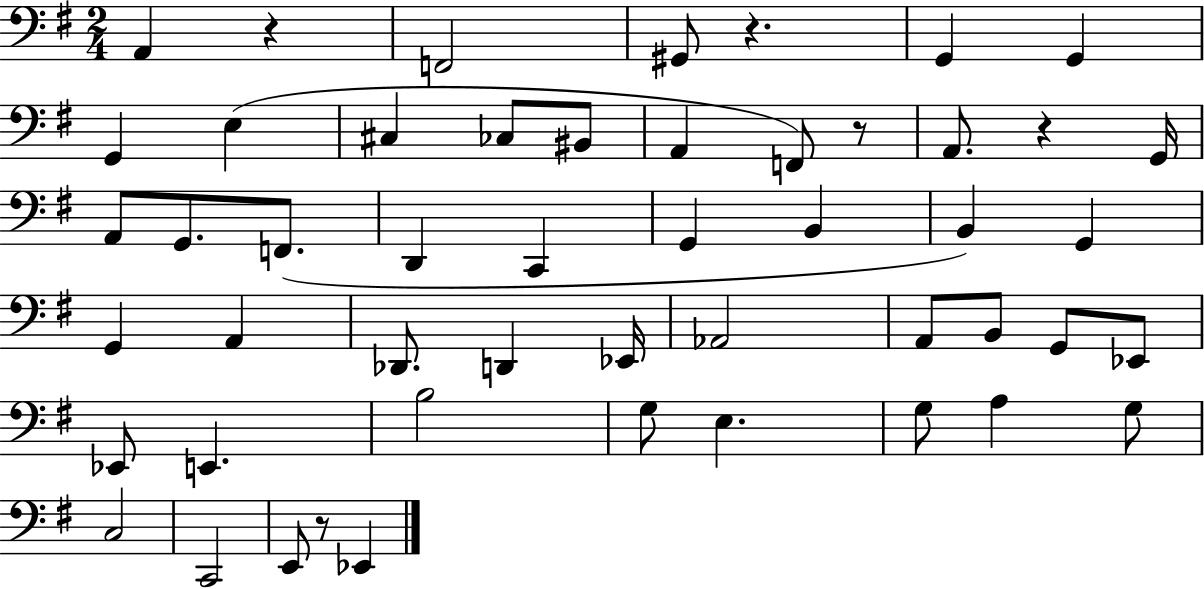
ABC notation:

X:1
T:
M:2/4
L:1/8
K:G clef=bass
A,,2 z2 | =F,,4 | ^G,, z3 | G,,2 G,,2 |
G,,2 (E,2 | ^C,2 _C, ^B,, | A,,2 =F,,) z | A,,3/2 z2 G,,/2 |
A,, G,,3/2 (=F,,3/2 | D,,2 C,,2 | G,,2 B,,2 | B,,2) G,,2 |
G,,2 A,,2 | _D,,3/2 =D,,2 _E,,/2 | _A,,4 | A,, B,, G,, _E,, |
_E,, =E,,3 | B,4 | G, E,3 | G, A,2 G, |
C,4 | C,,4 | E,, z _E,,2 |]